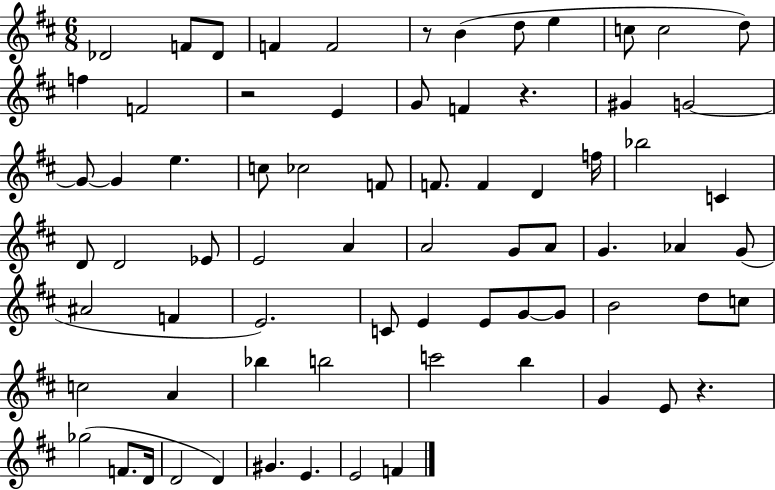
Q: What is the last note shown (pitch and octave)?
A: F4